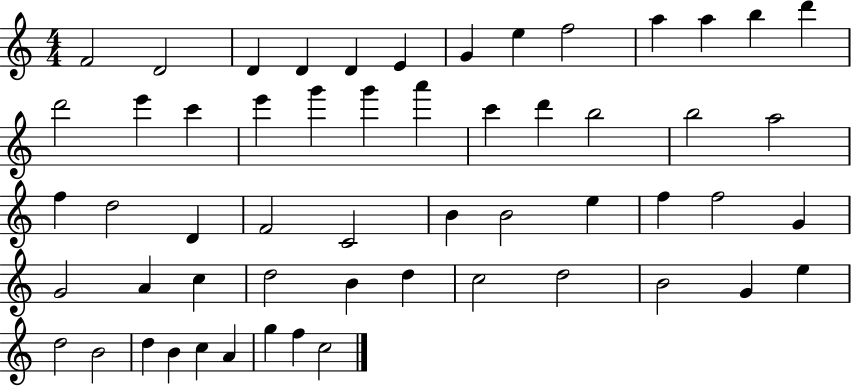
{
  \clef treble
  \numericTimeSignature
  \time 4/4
  \key c \major
  f'2 d'2 | d'4 d'4 d'4 e'4 | g'4 e''4 f''2 | a''4 a''4 b''4 d'''4 | \break d'''2 e'''4 c'''4 | e'''4 g'''4 g'''4 a'''4 | c'''4 d'''4 b''2 | b''2 a''2 | \break f''4 d''2 d'4 | f'2 c'2 | b'4 b'2 e''4 | f''4 f''2 g'4 | \break g'2 a'4 c''4 | d''2 b'4 d''4 | c''2 d''2 | b'2 g'4 e''4 | \break d''2 b'2 | d''4 b'4 c''4 a'4 | g''4 f''4 c''2 | \bar "|."
}